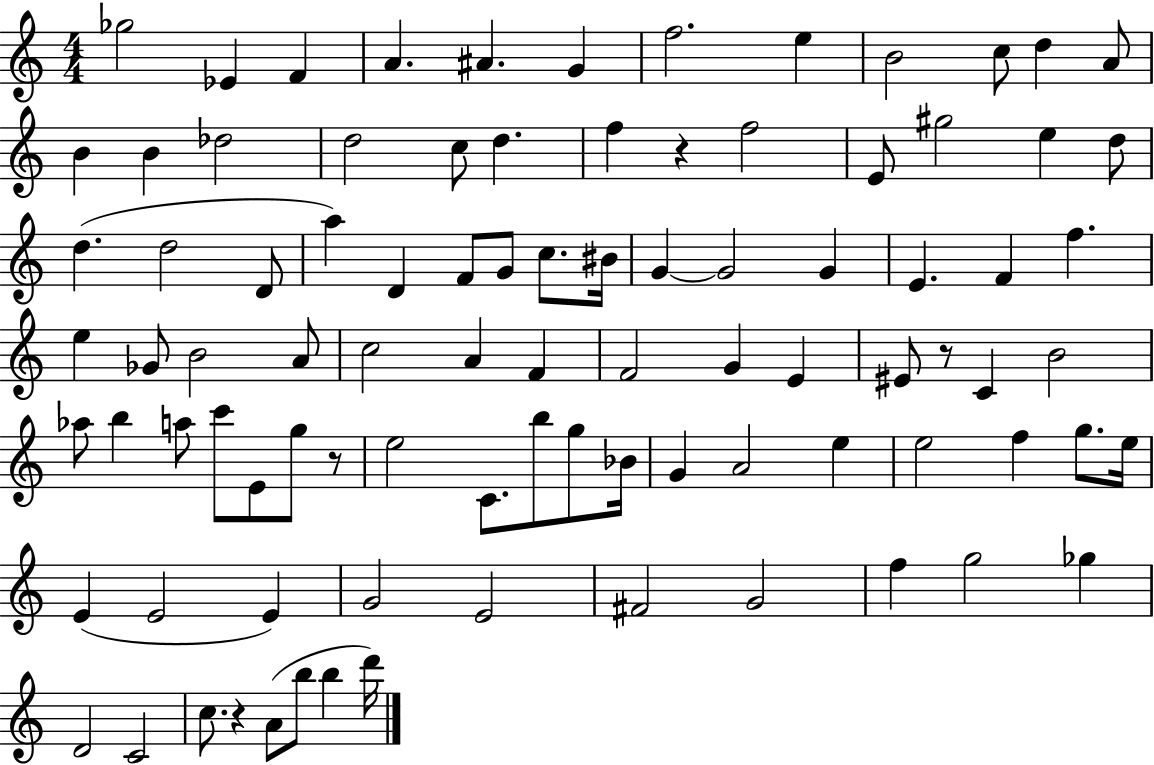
Gb5/h Eb4/q F4/q A4/q. A#4/q. G4/q F5/h. E5/q B4/h C5/e D5/q A4/e B4/q B4/q Db5/h D5/h C5/e D5/q. F5/q R/q F5/h E4/e G#5/h E5/q D5/e D5/q. D5/h D4/e A5/q D4/q F4/e G4/e C5/e. B#4/s G4/q G4/h G4/q E4/q. F4/q F5/q. E5/q Gb4/e B4/h A4/e C5/h A4/q F4/q F4/h G4/q E4/q E#4/e R/e C4/q B4/h Ab5/e B5/q A5/e C6/e E4/e G5/e R/e E5/h C4/e. B5/e G5/e Bb4/s G4/q A4/h E5/q E5/h F5/q G5/e. E5/s E4/q E4/h E4/q G4/h E4/h F#4/h G4/h F5/q G5/h Gb5/q D4/h C4/h C5/e. R/q A4/e B5/e B5/q D6/s